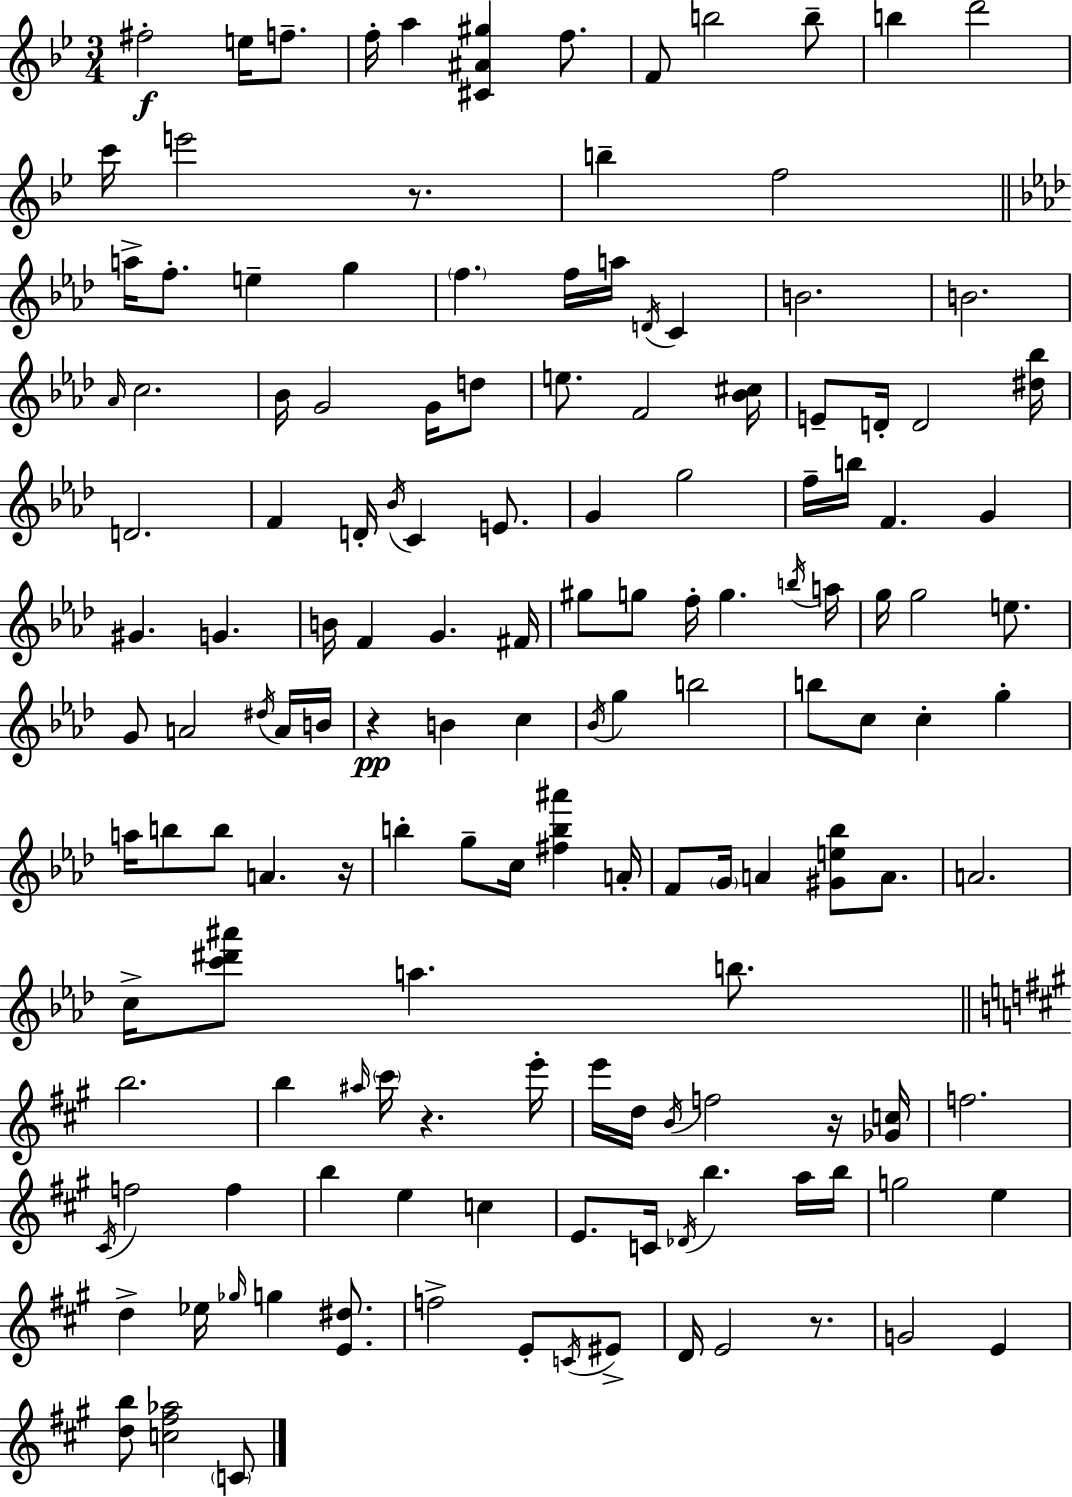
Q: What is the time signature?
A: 3/4